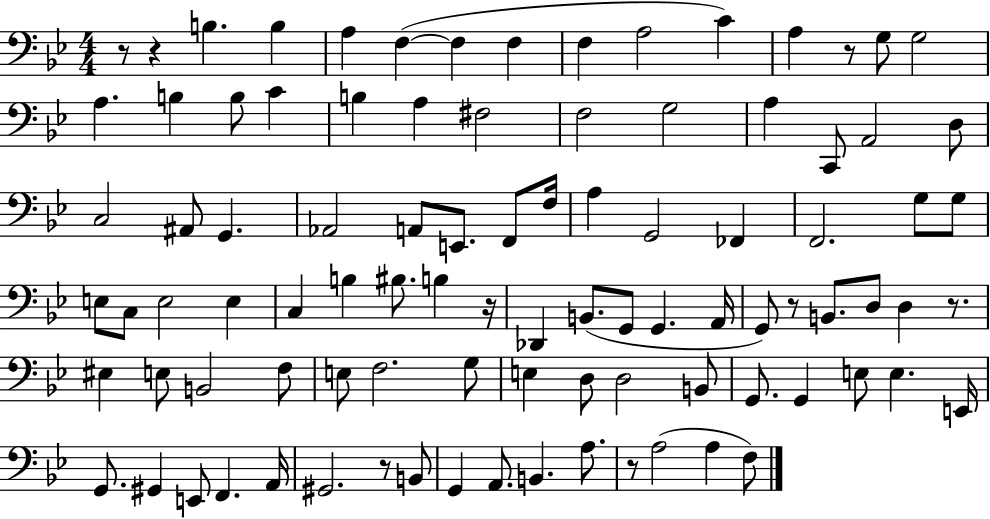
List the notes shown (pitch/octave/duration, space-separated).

R/e R/q B3/q. B3/q A3/q F3/q F3/q F3/q F3/q A3/h C4/q A3/q R/e G3/e G3/h A3/q. B3/q B3/e C4/q B3/q A3/q F#3/h F3/h G3/h A3/q C2/e A2/h D3/e C3/h A#2/e G2/q. Ab2/h A2/e E2/e. F2/e F3/s A3/q G2/h Fb2/q F2/h. G3/e G3/e E3/e C3/e E3/h E3/q C3/q B3/q B#3/e. B3/q R/s Db2/q B2/e. G2/e G2/q. A2/s G2/e R/e B2/e. D3/e D3/q R/e. E#3/q E3/e B2/h F3/e E3/e F3/h. G3/e E3/q D3/e D3/h B2/e G2/e. G2/q E3/e E3/q. E2/s G2/e. G#2/q E2/e F2/q. A2/s G#2/h. R/e B2/e G2/q A2/e. B2/q. A3/e. R/e A3/h A3/q F3/e